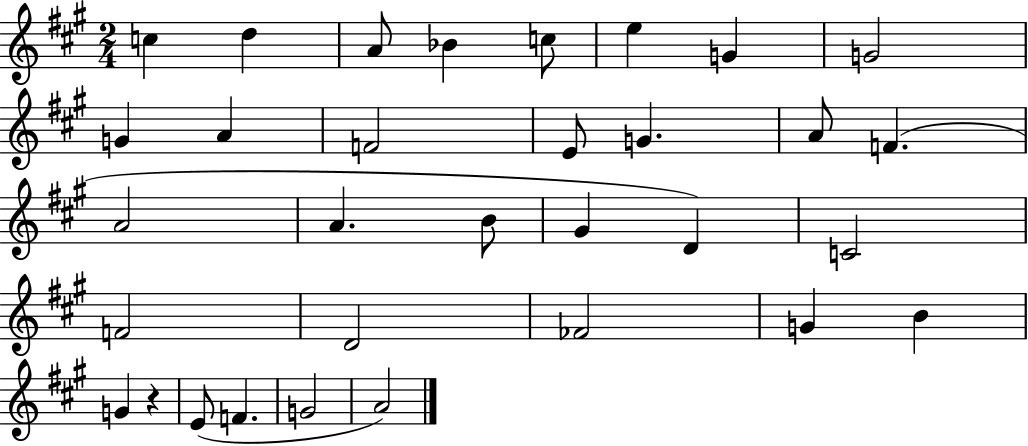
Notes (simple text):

C5/q D5/q A4/e Bb4/q C5/e E5/q G4/q G4/h G4/q A4/q F4/h E4/e G4/q. A4/e F4/q. A4/h A4/q. B4/e G#4/q D4/q C4/h F4/h D4/h Fb4/h G4/q B4/q G4/q R/q E4/e F4/q. G4/h A4/h